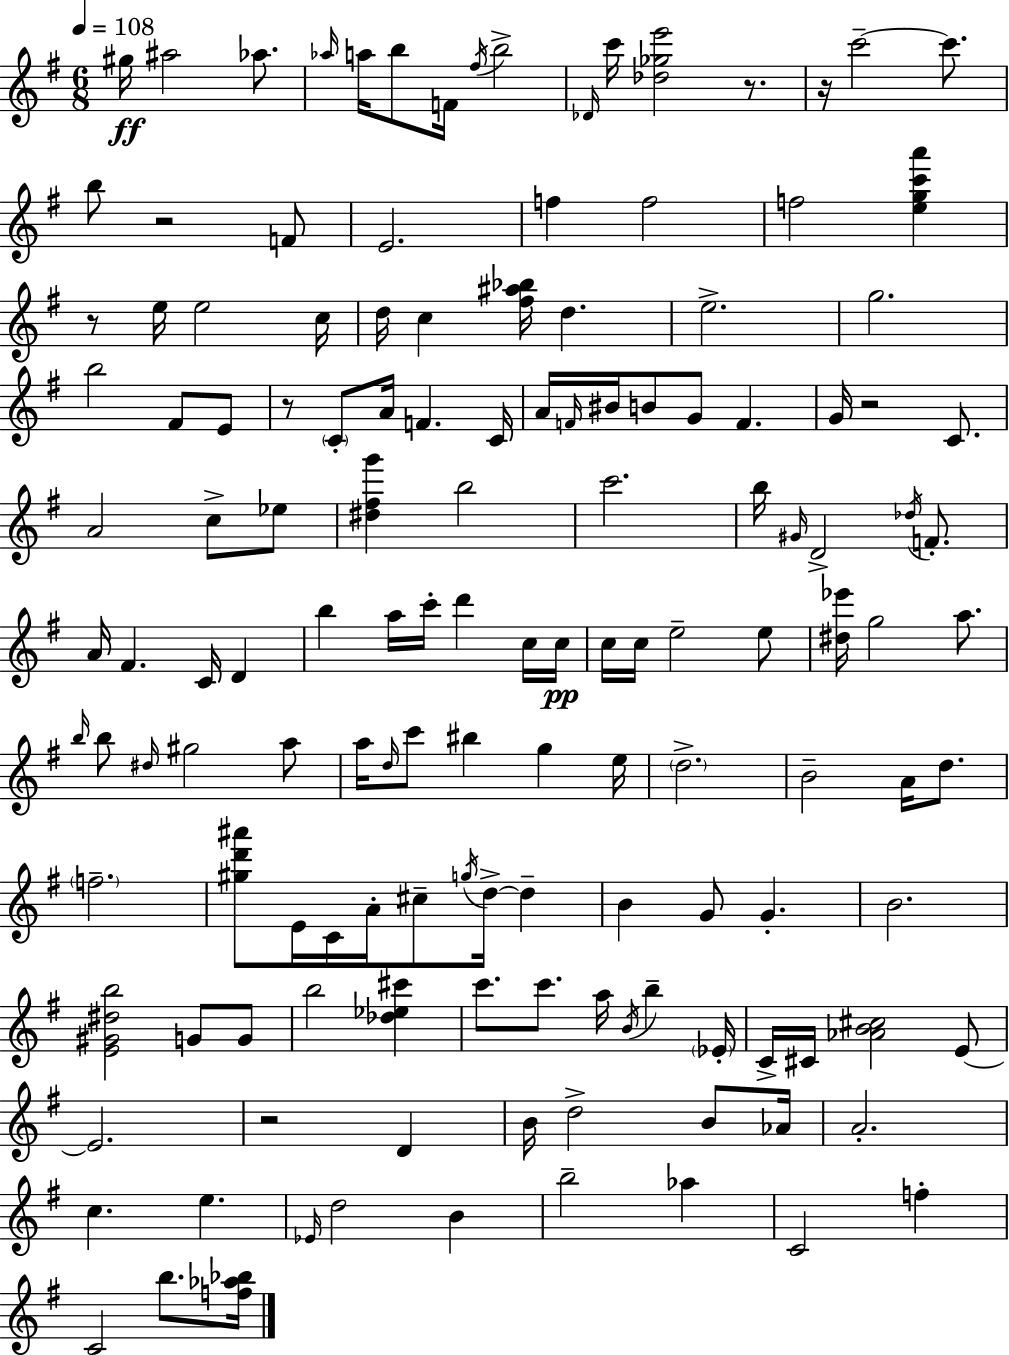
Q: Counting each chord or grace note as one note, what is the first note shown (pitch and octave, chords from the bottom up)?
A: G#5